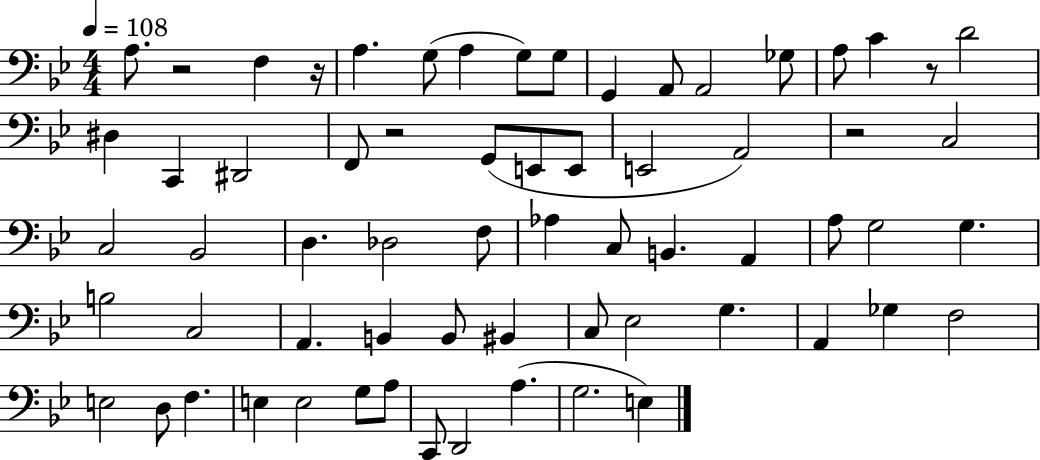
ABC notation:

X:1
T:
M:4/4
L:1/8
Q:1/4=108
K:Bb clef=bass
A,3/2 z4 F,2 z/2 | A,3 (G, A,2 G,) G, | G,,2 A,, A,,4 _G, | A, C2 z D4 |
^D,2 C,,2 ^D,,4 | F,, z4 (G,, =E,, =E,, | =E,,4 A,,4) | z4 C,4 |
C,4 B,,4 | D,3 _D,4 F, | _A,2 C, =B,,3 =A,,2 | A, G,4 G,3 |
=B,4 C,4 | A,,3 =B,,2 =B,, ^B,,2 | C, E,4 G,3 | A,,2 _G,2 F,4 |
=E,4 D, F,3 | =E,2 =E,4 G, A, | C,, D,,4 (A,3 | G,6 =E,2) |]